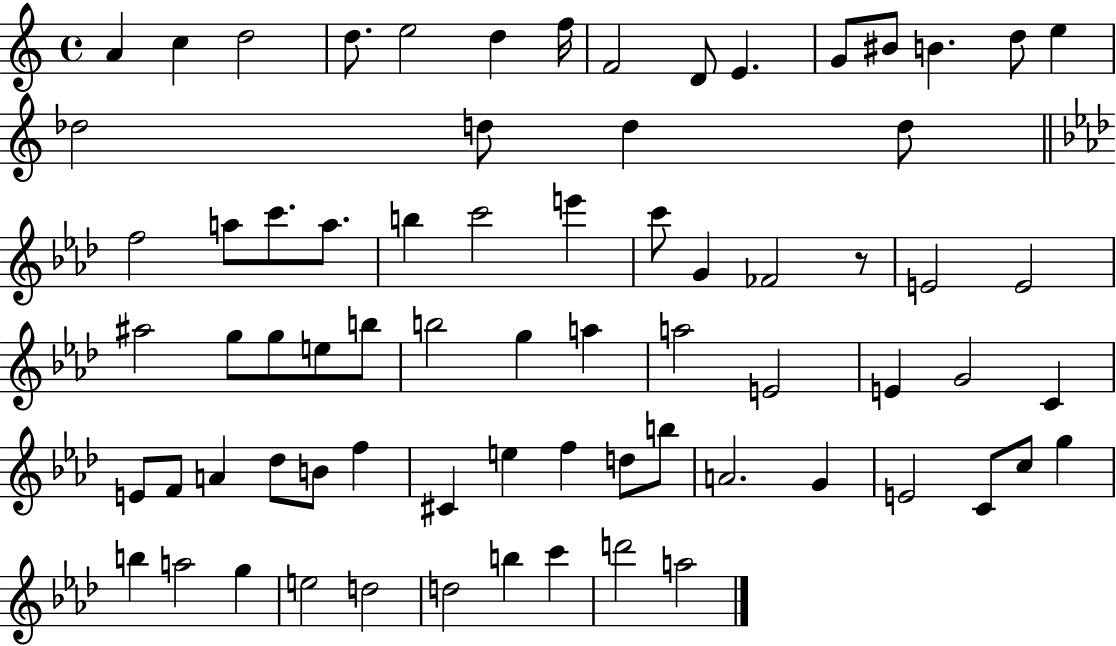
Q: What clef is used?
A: treble